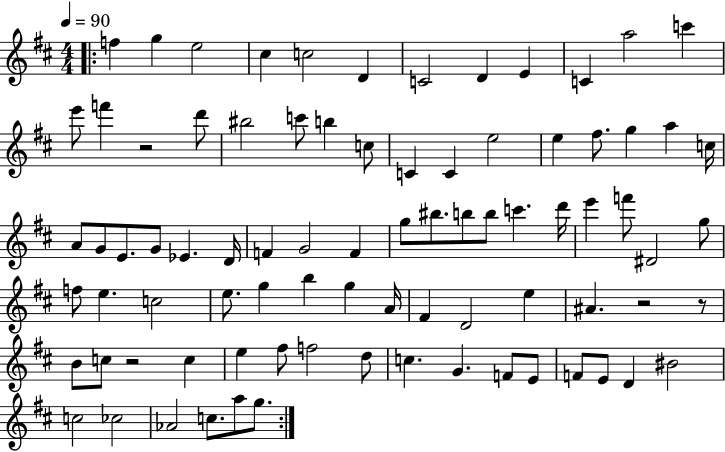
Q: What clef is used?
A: treble